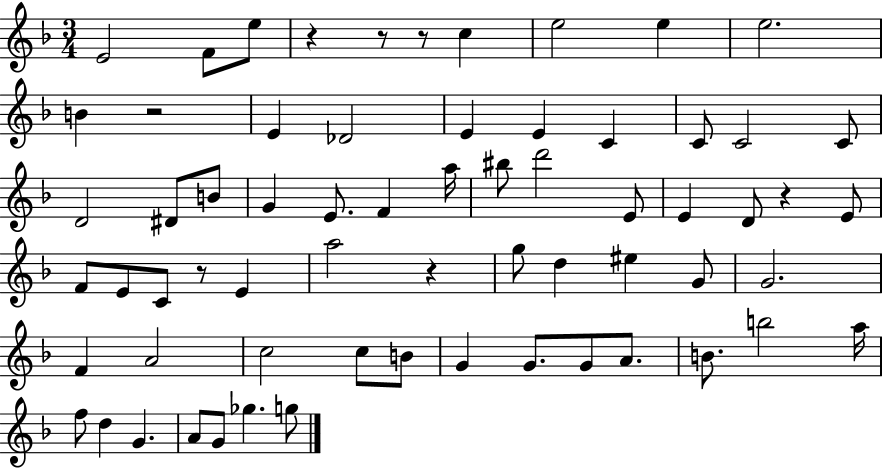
X:1
T:
M:3/4
L:1/8
K:F
E4 F e | z2 z z c2 | e4 e2 | e6 |
=B2 z4 | E2 _D4 | E2 E2 C2 | C C4 C |
D4 ^D =B | G2 E3/2 F2 a/2 | ^b d'4 E | E2 D z2 E |
F E C z E2 | a4 z2 | g d2 ^e2 G | G6 |
F2 A4 | c4 c =B | G2 G3/2 G A3/2 | =B3/2 =b4 a/2 |
f d2 G3 | A G _g3 =g |]